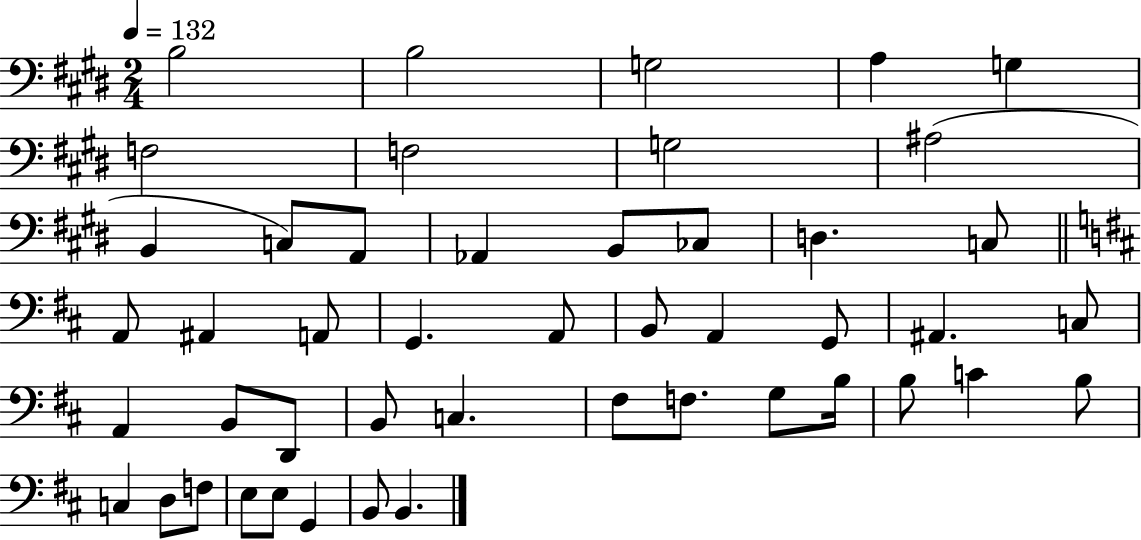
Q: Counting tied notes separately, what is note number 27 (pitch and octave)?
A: C3